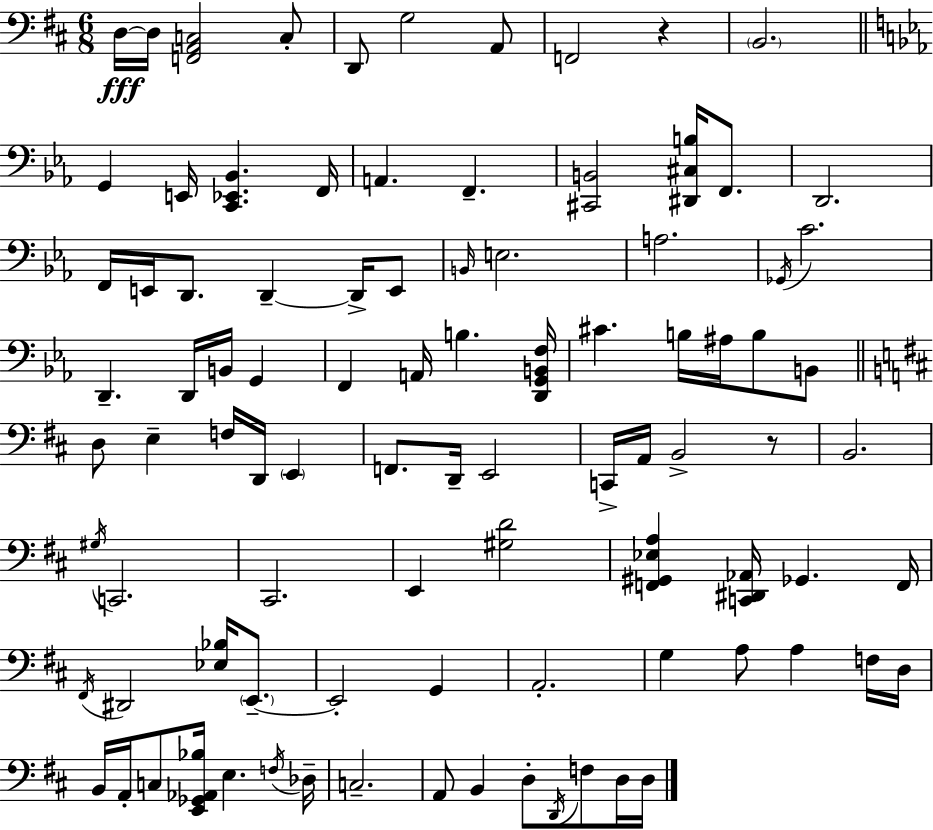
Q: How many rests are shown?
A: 2